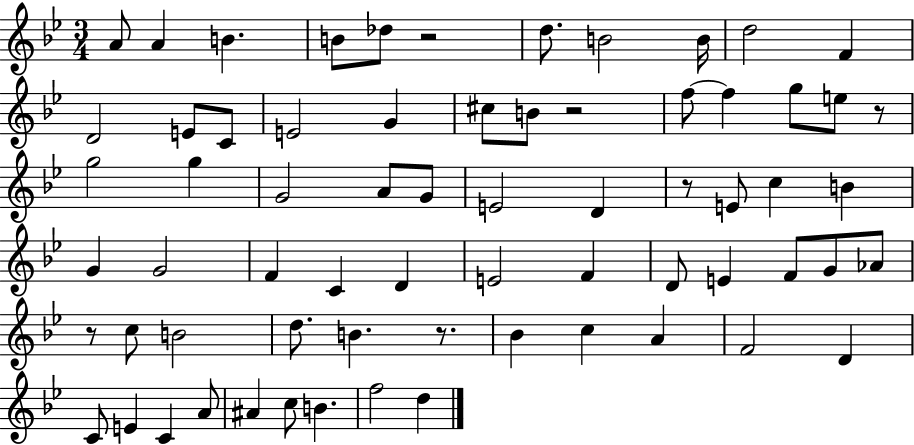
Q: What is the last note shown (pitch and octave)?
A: D5